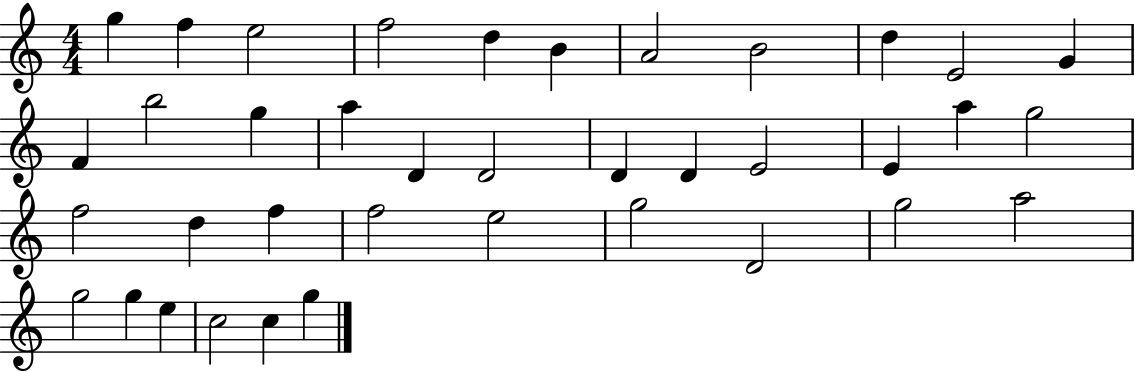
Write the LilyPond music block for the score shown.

{
  \clef treble
  \numericTimeSignature
  \time 4/4
  \key c \major
  g''4 f''4 e''2 | f''2 d''4 b'4 | a'2 b'2 | d''4 e'2 g'4 | \break f'4 b''2 g''4 | a''4 d'4 d'2 | d'4 d'4 e'2 | e'4 a''4 g''2 | \break f''2 d''4 f''4 | f''2 e''2 | g''2 d'2 | g''2 a''2 | \break g''2 g''4 e''4 | c''2 c''4 g''4 | \bar "|."
}